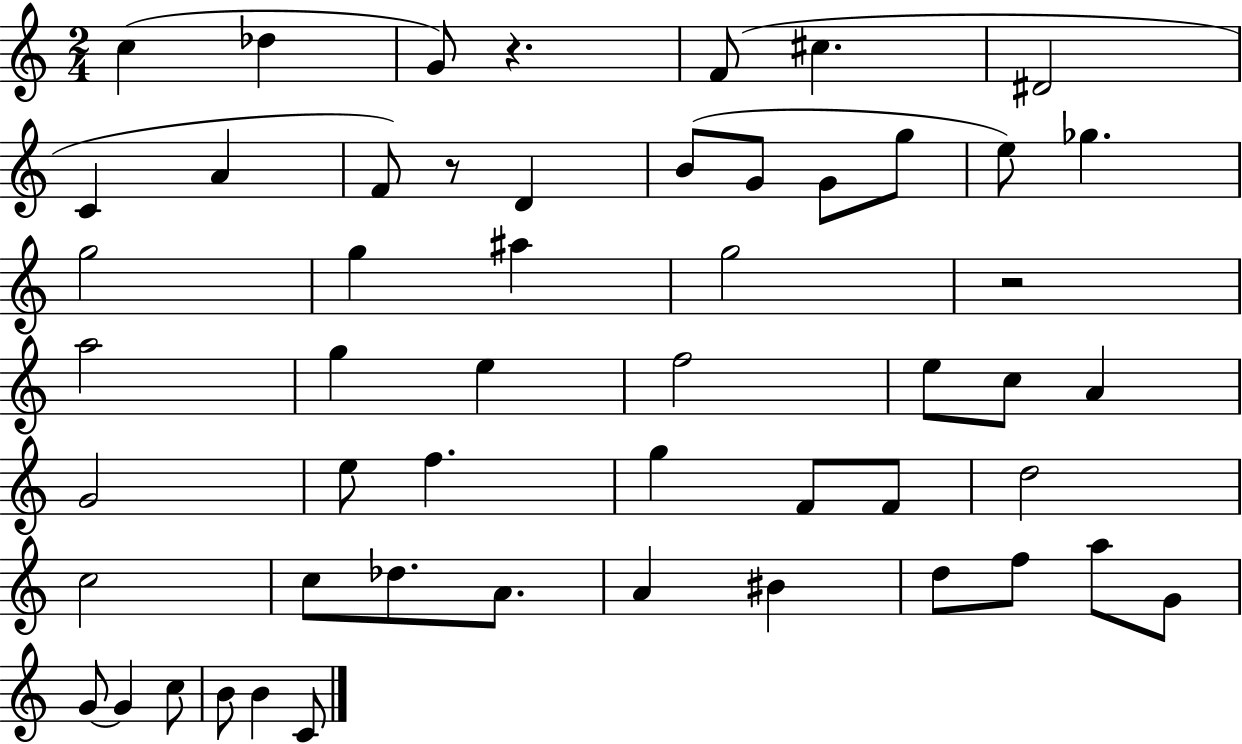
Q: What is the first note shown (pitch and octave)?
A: C5